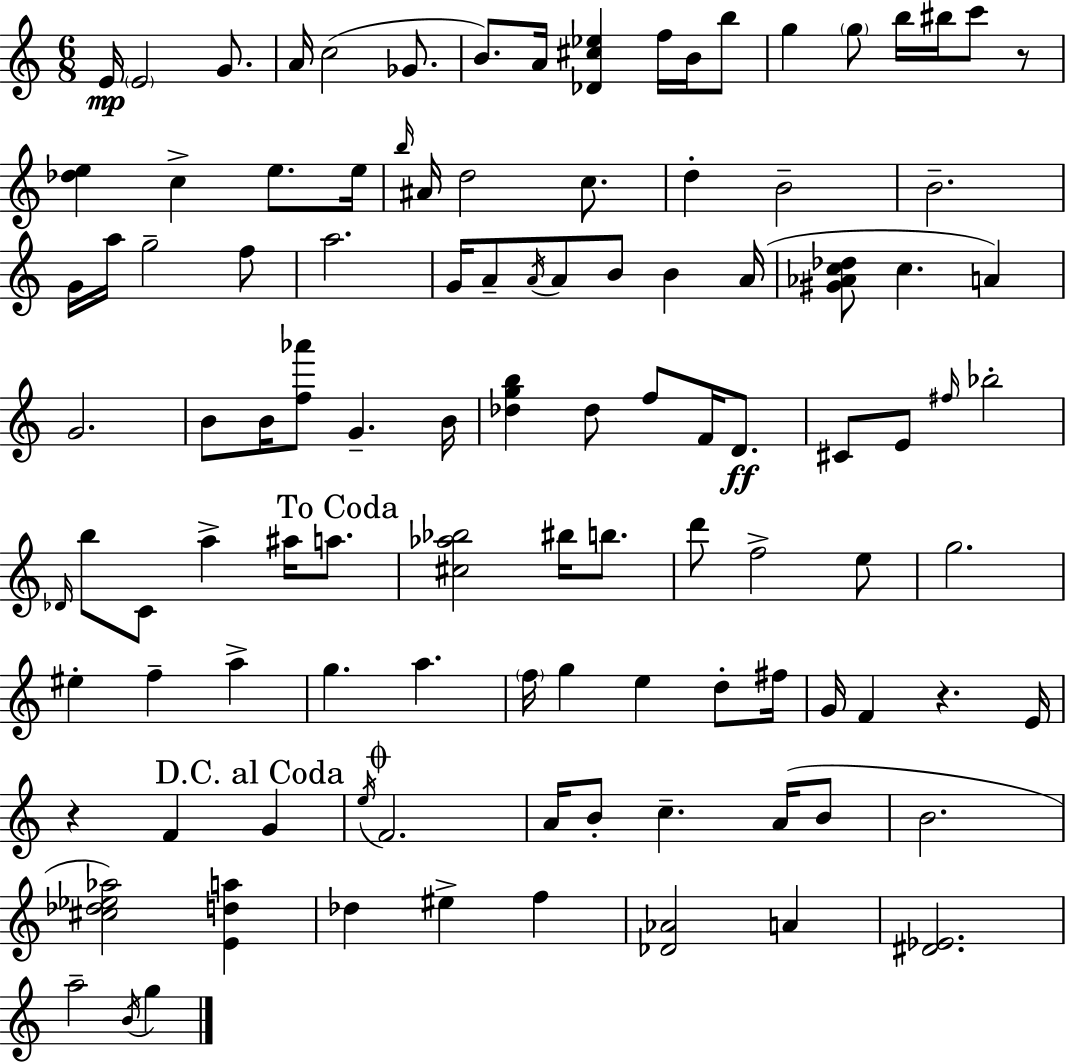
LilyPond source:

{
  \clef treble
  \numericTimeSignature
  \time 6/8
  \key c \major
  e'16\mp \parenthesize e'2 g'8. | a'16 c''2( ges'8. | b'8.) a'16 <des' cis'' ees''>4 f''16 b'16 b''8 | g''4 \parenthesize g''8 b''16 bis''16 c'''8 r8 | \break <des'' e''>4 c''4-> e''8. e''16 | \grace { b''16 } ais'16 d''2 c''8. | d''4-. b'2-- | b'2.-- | \break g'16 a''16 g''2-- f''8 | a''2. | g'16 a'8-- \acciaccatura { a'16 } a'8 b'8 b'4 a'16( | <gis' aes' c'' des''>8 c''4. a'4) | \break g'2. | b'8 b'16 <f'' aes'''>8 g'4.-- b'16 | <des'' g'' b''>4 des''8 f''8 f'16 d'8.\ff | cis'8 e'8 \grace { fis''16 } bes''2-. | \break \grace { des'16 } b''8 c'8 a''4-> ais''16 a''8. | \once \override Score.RehearsalMark.break-visibility = #begin-of-line-invisible \once \override Score.RehearsalMark.self-alignment-X = #RIGHT \mark "To Coda" <cis'' aes'' bes''>2 bis''16 b''8. | d'''8 f''2-> e''8 | g''2. | \break eis''4-. f''4-- a''4-> | g''4. a''4. | \parenthesize f''16 g''4 e''4 d''8-. fis''16 | g'16 f'4 r4. e'16 | \break r4 f'4 g'4 | \once \override Score.RehearsalMark.break-visibility = #begin-of-line-invisible \once \override Score.RehearsalMark.self-alignment-X = #RIGHT \mark "D.C. al Coda" \acciaccatura { e''16 } <>^\markup { \musicglyph "scripts.coda" } f'2. | a'16 b'8-. c''4.-- a'16( b'8 | b'2. | \break <cis'' des'' ees'' aes''>2) <e' d'' a''>4 | des''4 eis''4-> f''4 | <des' aes'>2 a'4 | <dis' ees'>2. | \break a''2-- \acciaccatura { b'16 } g''4 | \bar "|."
}